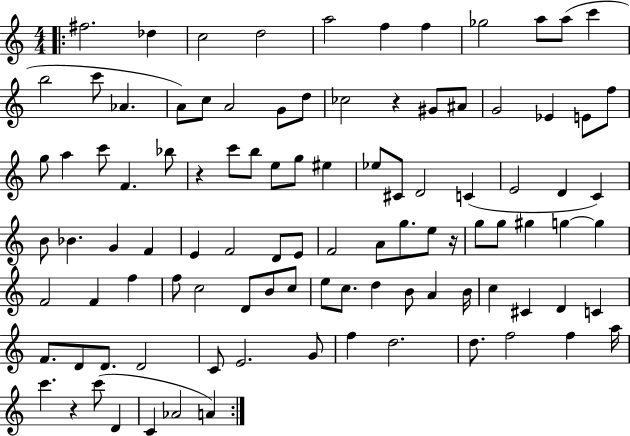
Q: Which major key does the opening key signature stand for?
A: C major